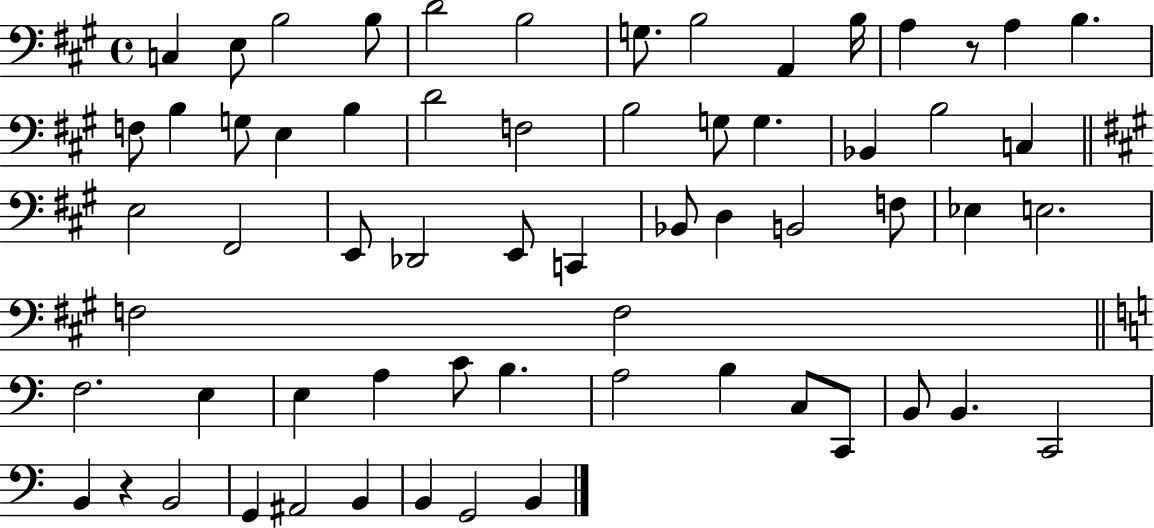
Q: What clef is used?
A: bass